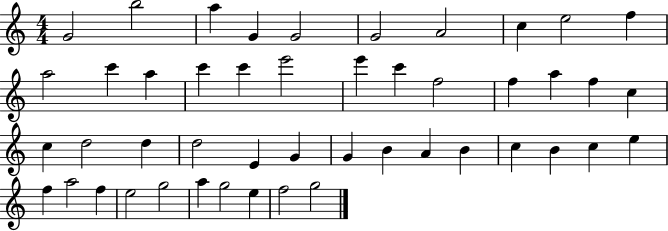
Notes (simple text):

G4/h B5/h A5/q G4/q G4/h G4/h A4/h C5/q E5/h F5/q A5/h C6/q A5/q C6/q C6/q E6/h E6/q C6/q F5/h F5/q A5/q F5/q C5/q C5/q D5/h D5/q D5/h E4/q G4/q G4/q B4/q A4/q B4/q C5/q B4/q C5/q E5/q F5/q A5/h F5/q E5/h G5/h A5/q G5/h E5/q F5/h G5/h